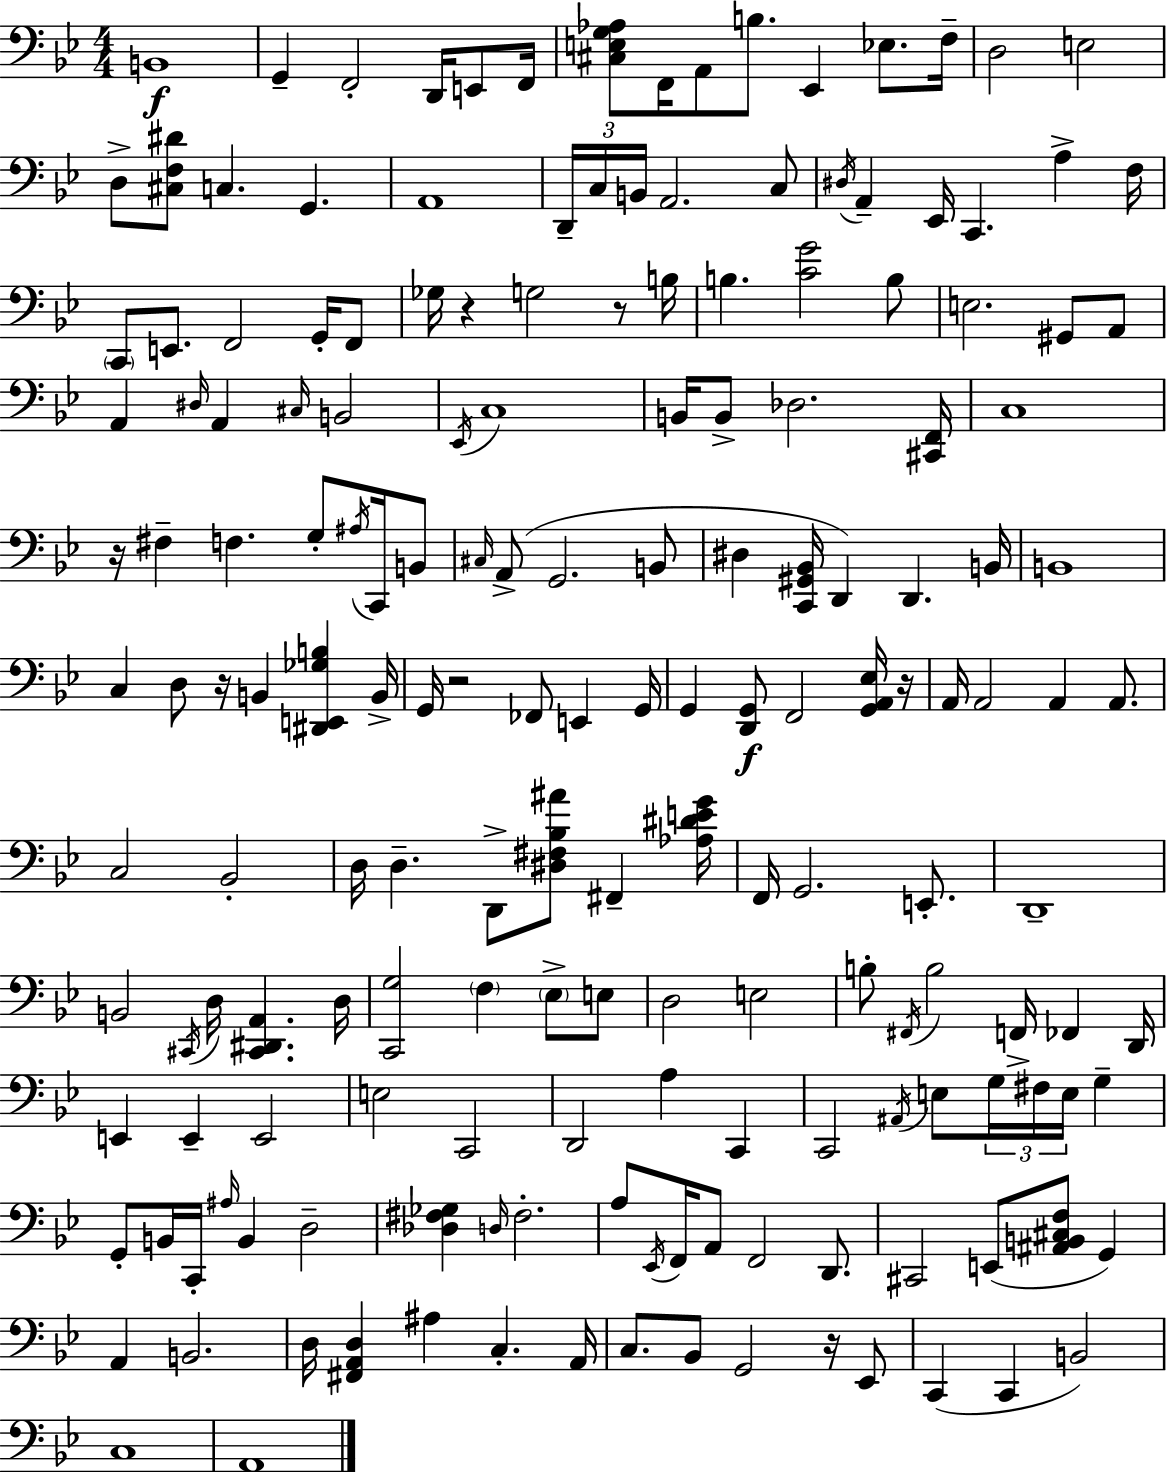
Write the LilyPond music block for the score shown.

{
  \clef bass
  \numericTimeSignature
  \time 4/4
  \key bes \major
  b,1\f | g,4-- f,2-. d,16 e,8 f,16 | <cis e g aes>8 f,16 a,8 b8. ees,4 ees8. f16-- | d2 e2 | \break d8-> <cis f dis'>8 c4. g,4. | a,1 | \tuplet 3/2 { d,16-- c16 b,16 } a,2. c8 | \acciaccatura { dis16 } a,4-- ees,16 c,4. a4-> f16 | \break \parenthesize c,8 e,8. f,2 g,16-. f,8 | ges16 r4 g2 r8 b16 | b4. <c' g'>2 b8 | e2. gis,8 a,8 | \break a,4 \grace { dis16 } a,4 \grace { cis16 } b,2 | \acciaccatura { ees,16 } c1 | b,16 b,8-> des2. <cis, f,>16 | c1 | \break r16 fis4-- f4. g8-. \acciaccatura { ais16 } c,16 b,8 | \grace { cis16 } a,8->( g,2. b,8 | dis4 <c, gis, bes,>16 d,4) d,4. b,16 | b,1 | \break c4 d8 r16 b,4 <dis, e, ges b>4 b,16-> | g,16 r2 fes,8 e,4 g,16 | g,4 <d, g,>8\f f,2 <g, a, ees>16 r16 | a,16 a,2 a,4 a,8. | \break c2 bes,2-. | d16 d4.-- d,8-> <dis fis bes ais'>8 fis,4-- <aes dis' e' g'>16 | f,16 g,2. e,8.-. | d,1-- | \break b,2 \acciaccatura { cis,16 } d16 <cis, dis, a,>4. d16 | <c, g>2 \parenthesize f4 \parenthesize ees8-> e8 | d2 e2 | b8-. \acciaccatura { fis,16 } b2 f,16-> fes,4 d,16 | \break e,4 e,4-- e,2 | e2 c,2 | d,2 a4 c,4 | c,2 \acciaccatura { ais,16 } e8 \tuplet 3/2 { g16 fis16 e16 } g4-- | \break g,8-. b,16 c,16-. \grace { ais16 } b,4 d2-- | <des fis ges>4 \grace { d16 } fis2.-. | a8 \acciaccatura { ees,16 } f,16 a,8 f,2 d,8. | cis,2 e,8( <ais, b, cis f>8 g,4) | \break a,4 b,2. | d16 <fis, a, d>4 ais4 c4.-. a,16 | c8. bes,8 g,2 r16 ees,8 | c,4( c,4 b,2) | \break c1 | a,1 | \bar "|."
}